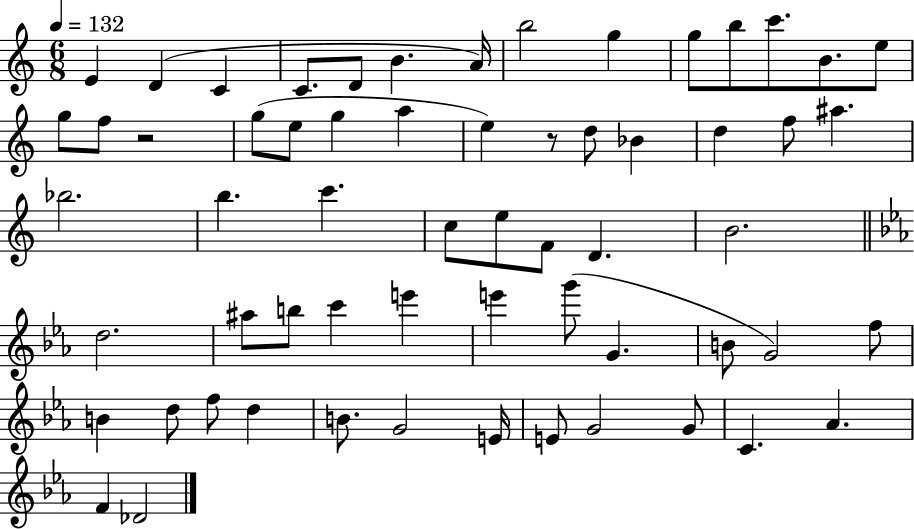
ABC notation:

X:1
T:
M:6/8
L:1/8
Q:1/4=132
K:C
E2 (D2 C2 | C3/2 D B3 A/2) | b4 g2 | g b c'3/2 B3/2 e |
g f z4 | (g e g2 a2 | e2) z d _B2 | d2 f ^a3 |
_b6 | b3 c'3 | c e F D3 | B6 ||
K:Eb
d6 | ^a =b c'2 =e'2 | =e'2 (g' G3 | =B G4) f |
=B2 d f d2 | =B3/2 G4 =E/2 | =E G4 G | C3 A3 |
F2 _D4 |]